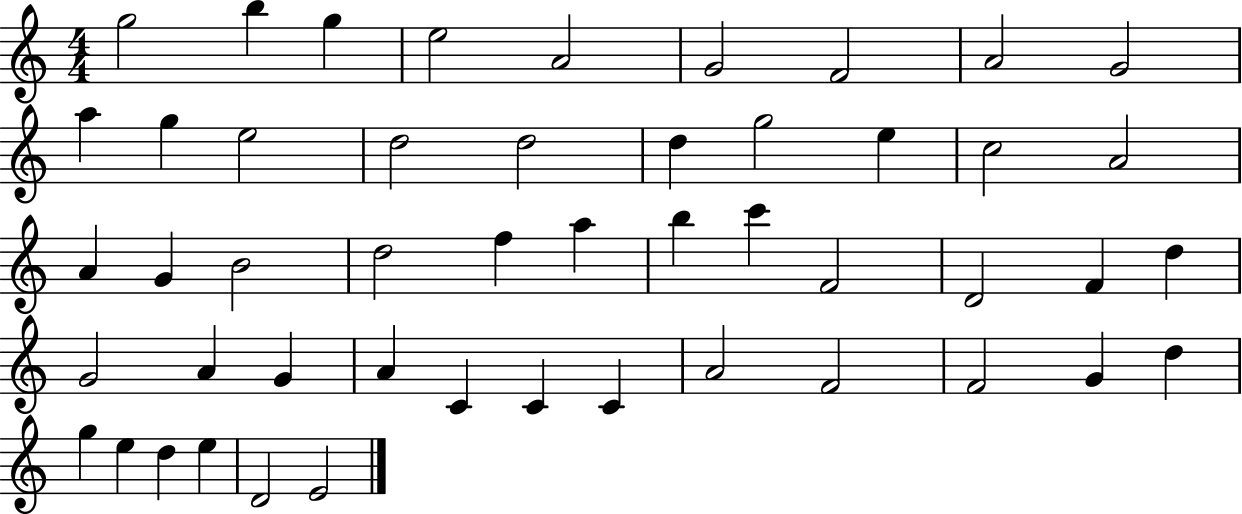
X:1
T:
M:4/4
L:1/8
K:C
g4 b2 g2 | e4 A4 | G4 F4 | A4 G4 |
a2 g2 e4 | d4 d4 | d2 g4 e2 | c4 A4 |
A2 G2 B4 | d4 f2 a2 | b2 c'2 F4 | D4 F2 d2 |
G4 A2 G2 | A2 C2 C2 C2 | A4 F4 | F4 G2 d2 |
g2 e2 d2 e2 | D4 E4 |]